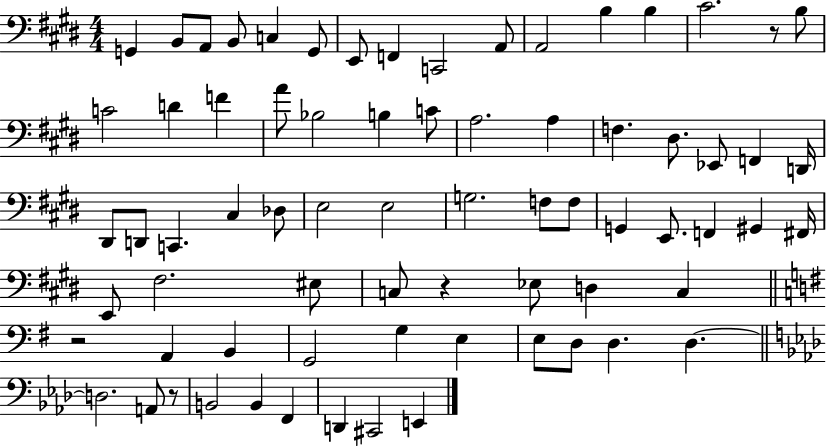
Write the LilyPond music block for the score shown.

{
  \clef bass
  \numericTimeSignature
  \time 4/4
  \key e \major
  g,4 b,8 a,8 b,8 c4 g,8 | e,8 f,4 c,2 a,8 | a,2 b4 b4 | cis'2. r8 b8 | \break c'2 d'4 f'4 | a'8 bes2 b4 c'8 | a2. a4 | f4. dis8. ees,8 f,4 d,16 | \break dis,8 d,8 c,4. cis4 des8 | e2 e2 | g2. f8 f8 | g,4 e,8. f,4 gis,4 fis,16 | \break e,8 fis2. eis8 | c8 r4 ees8 d4 c4 | \bar "||" \break \key g \major r2 a,4 b,4 | g,2 g4 e4 | e8 d8 d4. d4.~ | \bar "||" \break \key f \minor d2. a,8 r8 | b,2 b,4 f,4 | d,4 cis,2 e,4 | \bar "|."
}